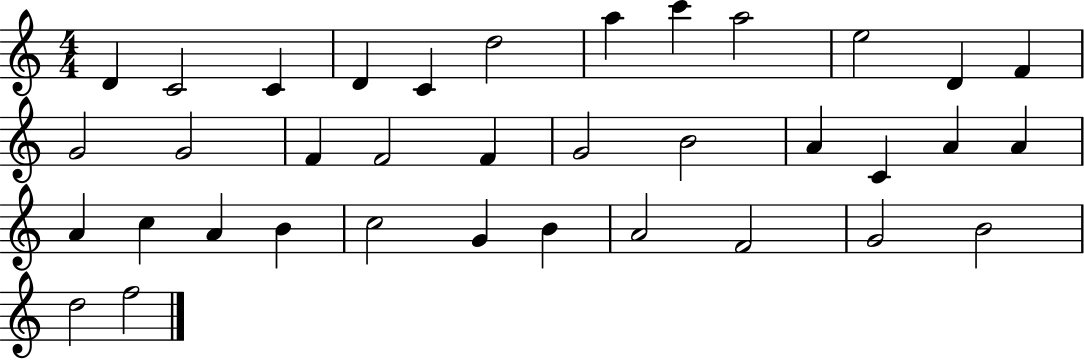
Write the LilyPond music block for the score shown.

{
  \clef treble
  \numericTimeSignature
  \time 4/4
  \key c \major
  d'4 c'2 c'4 | d'4 c'4 d''2 | a''4 c'''4 a''2 | e''2 d'4 f'4 | \break g'2 g'2 | f'4 f'2 f'4 | g'2 b'2 | a'4 c'4 a'4 a'4 | \break a'4 c''4 a'4 b'4 | c''2 g'4 b'4 | a'2 f'2 | g'2 b'2 | \break d''2 f''2 | \bar "|."
}